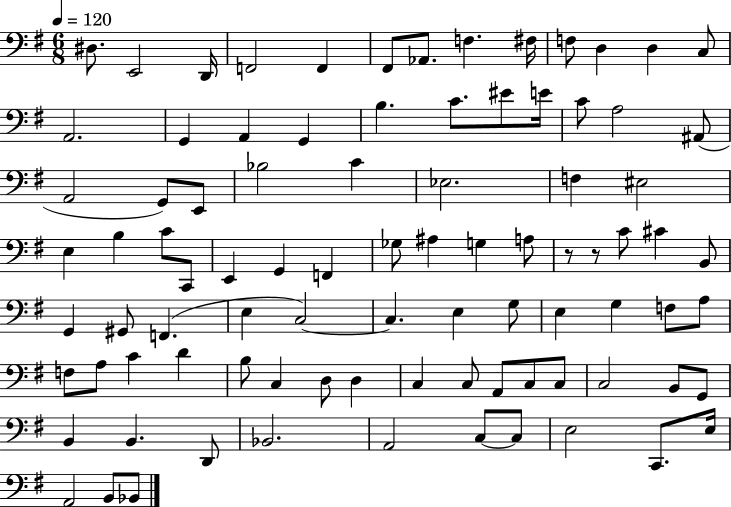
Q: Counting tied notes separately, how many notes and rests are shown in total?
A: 89